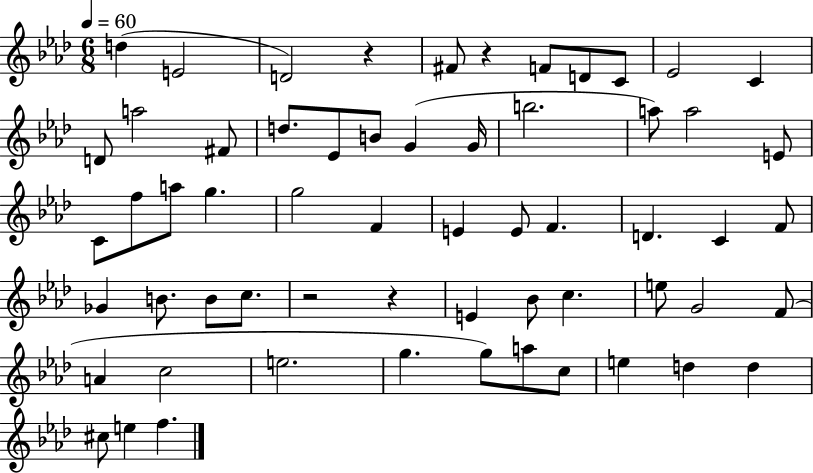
X:1
T:
M:6/8
L:1/8
Q:1/4=60
K:Ab
(=d2 =E4 | =D4) z2 | ^F z2 =F =D C | E4 C2 |
=D =a4 ^F | =d3/2 E =B (G2 G/2 | =b6 | =a) =a4 =E |
C f =a g3 | g4 F2 | =E2 =E F3 | =D3 C2 F |
_G2 =B3/2 =B c3/2 | z4 z2 | =E2 B c3 | =e G4 (F |
=A2 c4 | =e6 | g3 g) =a c | =e2 =d2 =d2 |
^c =e2 f3 |]